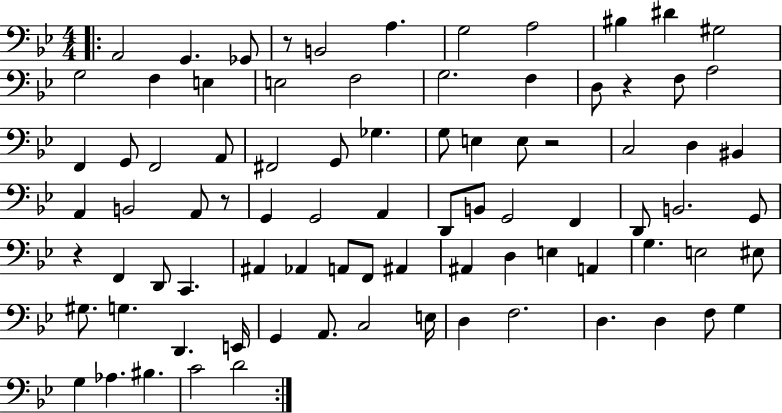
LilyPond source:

{
  \clef bass
  \numericTimeSignature
  \time 4/4
  \key bes \major
  \repeat volta 2 { \bar ".|:" a,2 g,4. ges,8 | r8 b,2 a4. | g2 a2 | bis4 dis'4 gis2 | \break g2 f4 e4 | e2 f2 | g2. f4 | d8 r4 f8 a2 | \break f,4 g,8 f,2 a,8 | fis,2 g,8 ges4. | g8 e4 e8 r2 | c2 d4 bis,4 | \break a,4 b,2 a,8 r8 | g,4 g,2 a,4 | d,8 b,8 g,2 f,4 | d,8 b,2. g,8 | \break r4 f,4 d,8 c,4. | ais,4 aes,4 a,8 f,8 ais,4 | ais,4 d4 e4 a,4 | g4. e2 eis8 | \break gis8. g4. d,4. e,16 | g,4 a,8. c2 e16 | d4 f2. | d4. d4 f8 g4 | \break g4 aes4. bis4. | c'2 d'2 | }
}